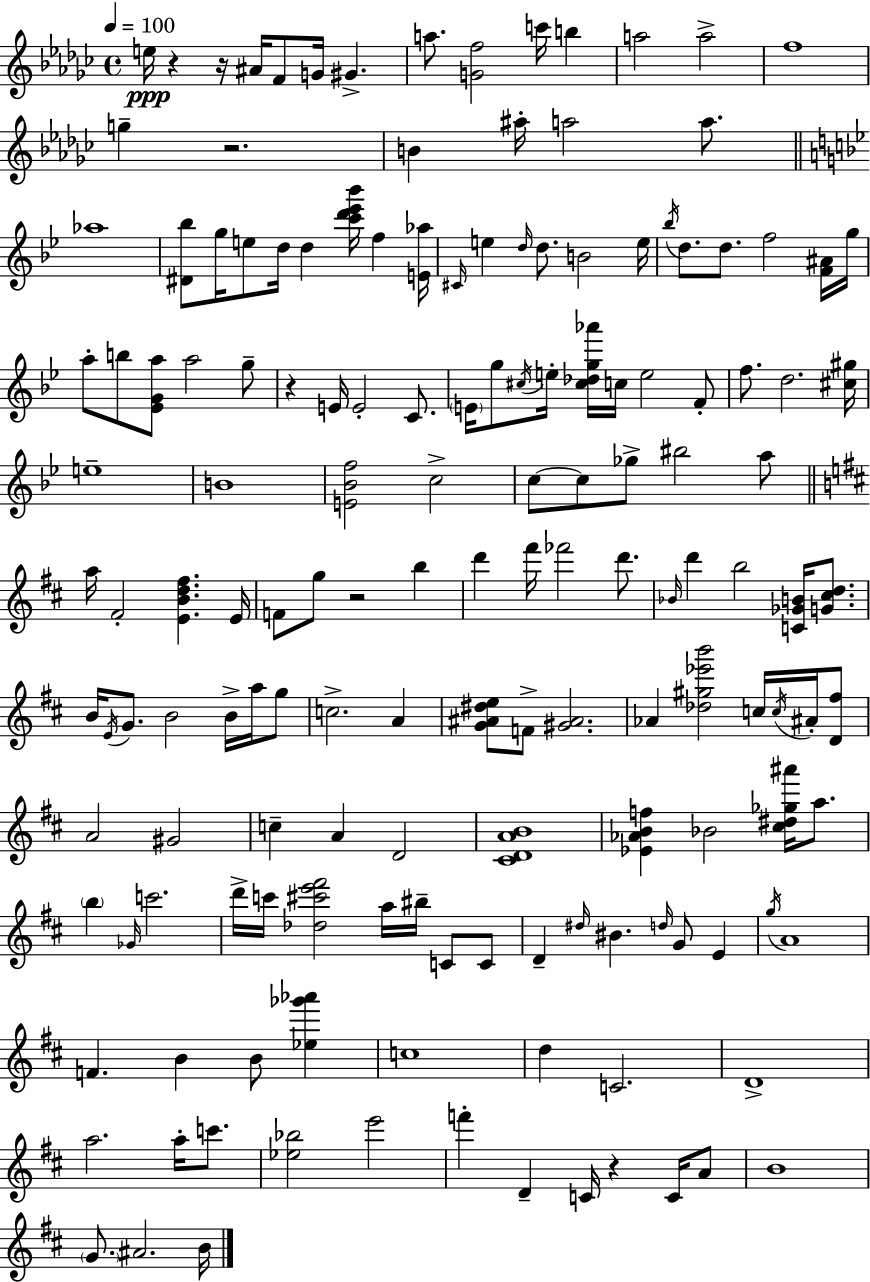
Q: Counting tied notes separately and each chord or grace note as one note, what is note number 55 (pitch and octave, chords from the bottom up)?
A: F5